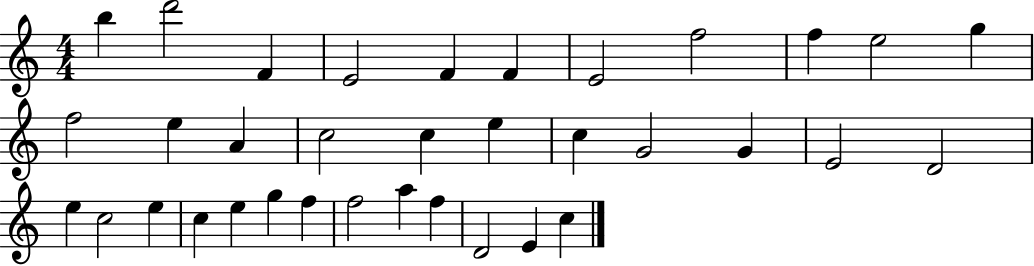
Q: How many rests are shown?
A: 0